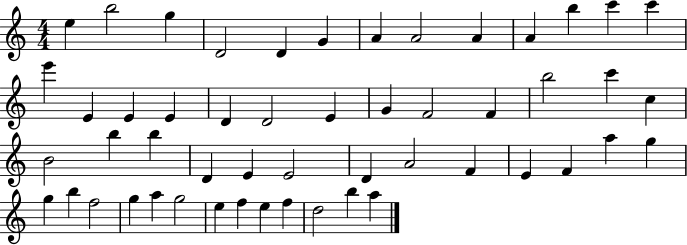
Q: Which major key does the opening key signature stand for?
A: C major